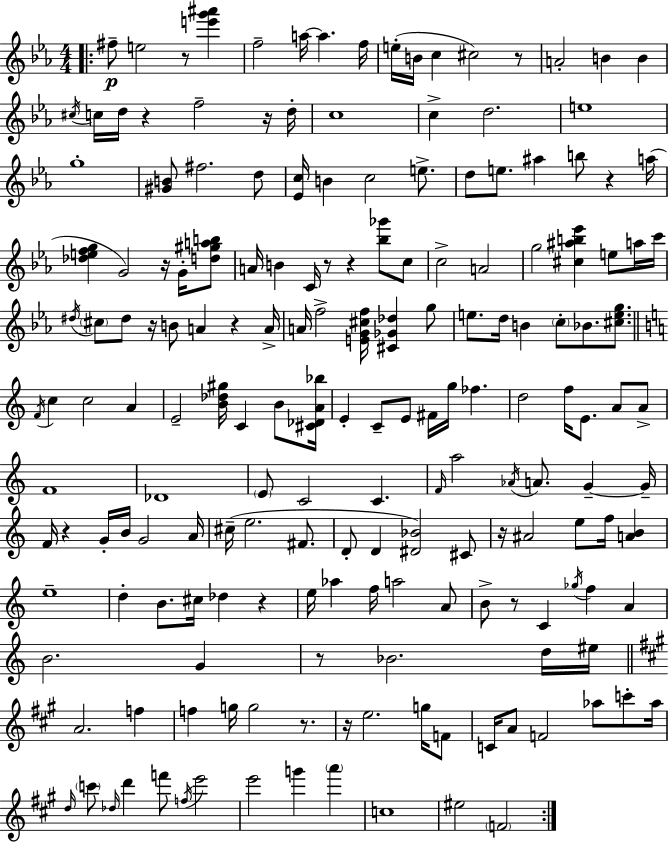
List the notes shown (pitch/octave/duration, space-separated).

F#5/e E5/h R/e [E6,G6,A#6]/q F5/h A5/s A5/q. F5/s E5/s B4/s C5/q C#5/h R/e A4/h B4/q B4/q {C#5/s} C5/s D5/s R/q F5/h R/s D5/s C5/w C5/q D5/h. E5/w G5/w [G#4,B4]/e F#5/h. D5/e [Eb4,C5]/s B4/q C5/h E5/e. D5/e E5/e. A#5/q B5/e R/q A5/s [Db5,E5,F5,G5]/q G4/h R/s G4/s [D5,G#5,A5,B5]/e A4/s B4/q C4/s R/e R/q [Bb5,Gb6]/e C5/e C5/h A4/h G5/h [C#5,A#5,B5,Eb6]/q E5/e A5/s C6/s {D#5/s} C#5/e D#5/e R/s B4/e A4/q R/q A4/s A4/s F5/h [E4,G4,C#5,F5]/s [C#4,Gb4,Db5]/q G5/e E5/e. D5/s B4/q C5/e Bb4/e. [C#5,E5,G5]/e. {F4/s} C5/q C5/h A4/q E4/h [B4,Db5,G#5]/s C4/q B4/e [C#4,Db4,A4,Bb5]/s E4/q C4/e E4/e F#4/s G5/s Fb5/q. D5/h F5/s E4/e. A4/e A4/e F4/w Db4/w E4/e C4/h C4/q. {F4/s} A5/h {Ab4/s} A4/e. G4/q G4/s F4/s R/q G4/s B4/s G4/h A4/s C#5/s E5/h. F#4/e. D4/e D4/q [D#4,Bb4]/h C#4/e R/s A#4/h E5/e F5/s [A4,B4]/q E5/w D5/q B4/e. C#5/s Db5/q R/q E5/s Ab5/q F5/s A5/h A4/e B4/e R/e C4/q {Gb5/s} F5/q A4/q B4/h. G4/q R/e Bb4/h. D5/s E#5/s A4/h. F5/q F5/q G5/s G5/h R/e. R/s E5/h. G5/s F4/e C4/s A4/e F4/h Ab5/e C6/e Ab5/s {D5/s} C6/e {Db5/s} D6/q F6/e {F5/s} E6/h E6/h G6/q A6/q C5/w E#5/h F4/h